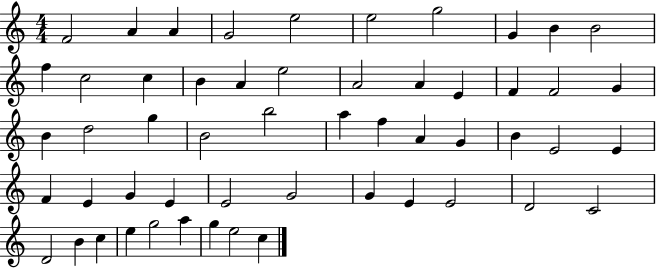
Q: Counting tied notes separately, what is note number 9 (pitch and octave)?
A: B4